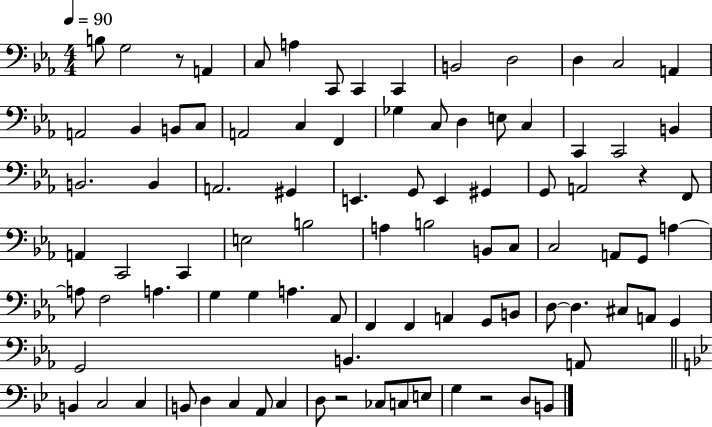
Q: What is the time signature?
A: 4/4